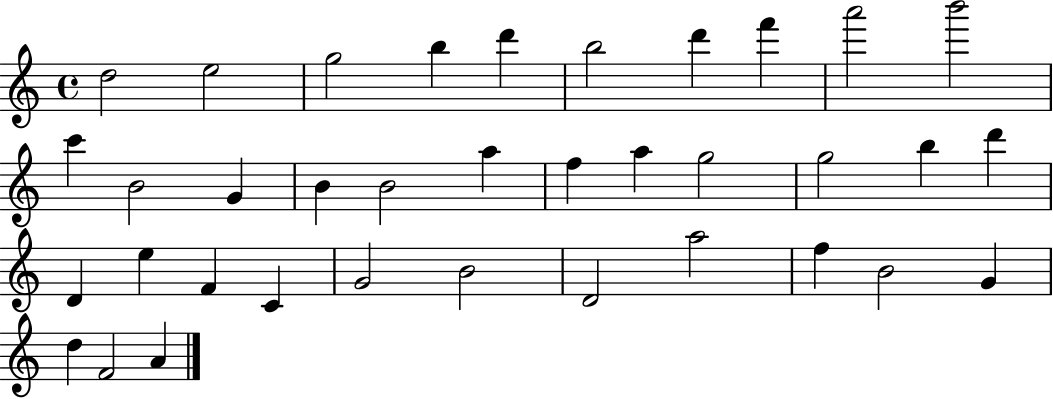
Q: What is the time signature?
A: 4/4